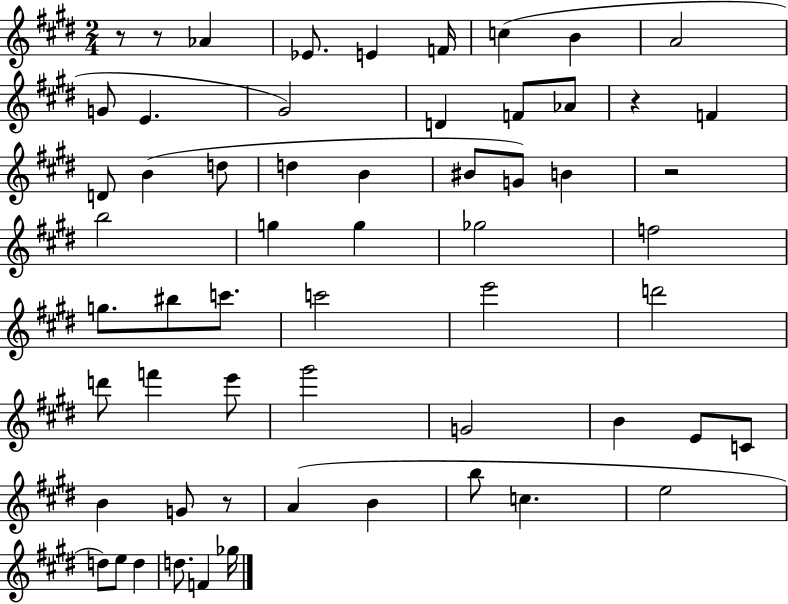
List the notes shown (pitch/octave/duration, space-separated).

R/e R/e Ab4/q Eb4/e. E4/q F4/s C5/q B4/q A4/h G4/e E4/q. G#4/h D4/q F4/e Ab4/e R/q F4/q D4/e B4/q D5/e D5/q B4/q B#4/e G4/e B4/q R/h B5/h G5/q G5/q Gb5/h F5/h G5/e. B#5/e C6/e. C6/h E6/h D6/h D6/e F6/q E6/e G#6/h G4/h B4/q E4/e C4/e B4/q G4/e R/e A4/q B4/q B5/e C5/q. E5/h D5/e E5/e D5/q D5/e. F4/q Gb5/s